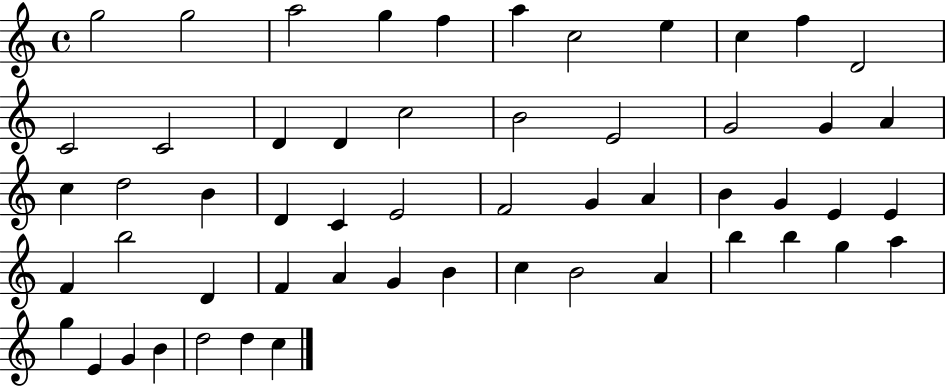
X:1
T:
M:C
L:1/8
K:C
g4 g4 | a4 g2 f2 | a2 c4 e2 | c2 f2 D4 |
C4 C4 | D2 D2 c4 | B4 E4 | G4 G2 A2 |
c2 d4 B2 | D2 C2 E4 | F4 G2 A2 | B2 G2 E2 E2 |
F2 b4 D2 | F2 A2 G2 B2 | c2 B4 A2 | b2 b2 g2 a2 |
g2 E2 G2 B2 | d4 d2 c2 |]